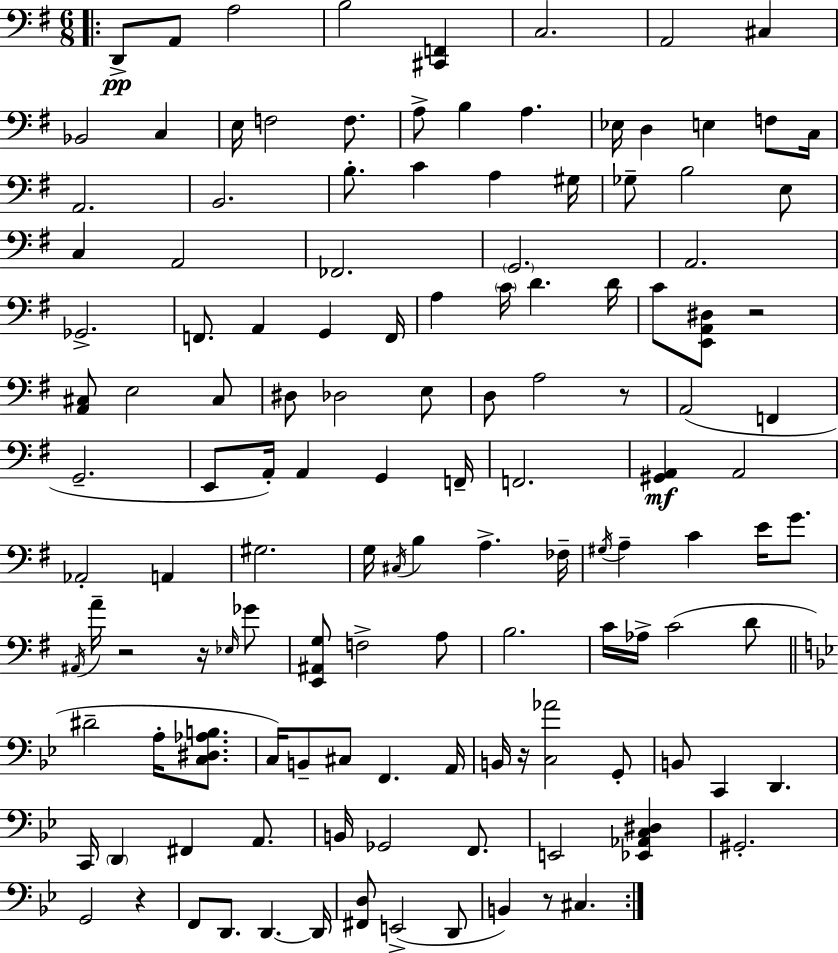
X:1
T:
M:6/8
L:1/8
K:G clef=bass
|: !pp!!accent!D,, A,, A,4 | B,4 [^C,,=F,,]2 | C,6 | A,,4 ^C,2 |
_B,,4 C,2 | E,/2 =F,4 =F,3/2 | !accent!A, B,2 A,3 | _E,/2 D,2 =E,2 =F, C,/2 |
A,,6 | B,,6 | .B,3/2 C2 A,2 ^G,/2 | !tenuto!_G, B,4 E, |
C,2 A,,4 | _F,,6 | G,,6 | A,,6 |
!accent!_G,,6 | =F,,3/2 A,,2 G,,2 =F,,/2 | A,2 C/2 D3 D/2 | C [E,,A,,^D,] z4 |
[A,,^C,] E,4 ^C, | ^D, _D,4 E, | D, A,4 z | (A,,4 =F,,2 |
!tenuto!G,,6 | E,, .A,,/2) A,,2 G,,2 !tenuto!=F,,/2 | =F,,6 | !mf![^G,,A,,]2 A,,4 |
._A,,4 =A,,2 | ^G,6 | G,/2 {/^C,/2} B,2 !accent!A,3 !tenuto!_F,/2 | {/^G,/2} !tenuto!A,2 C2 E/2 =G3/2 |
{/^A,,/2} !tenuto!=A/2 z4 z/2 {_E,/2} _G | [E,,^A,,G,] !accent!=F,4 =A, | B,6 | C/2 !accent!_A,/2 (C4 D ||
K:Bb clef=bass
!tenuto!^D4 .A,/2 [C,^D,_A,=B,]3/2 | C,/2) !tenuto!=B,, ^C, F,,3 A,,/2 | =B,,/2 z/2 [C,_A]4 .G,, | =B,, C,,2 D,,3 |
C,,/2 D,,2 ^F,,2 A,,3/2 | =B,,/2 _G,,4 F,,3/2 | =E,,4 [_E,,_A,,C,^D,]2 | .^G,,6 |
G,,4 z2 | F,, D,,3/2 D,,3- D,,/2 | [^F,,D,] (!accent!=E,,4 D,, | =B,,2) z ^C,3 :|